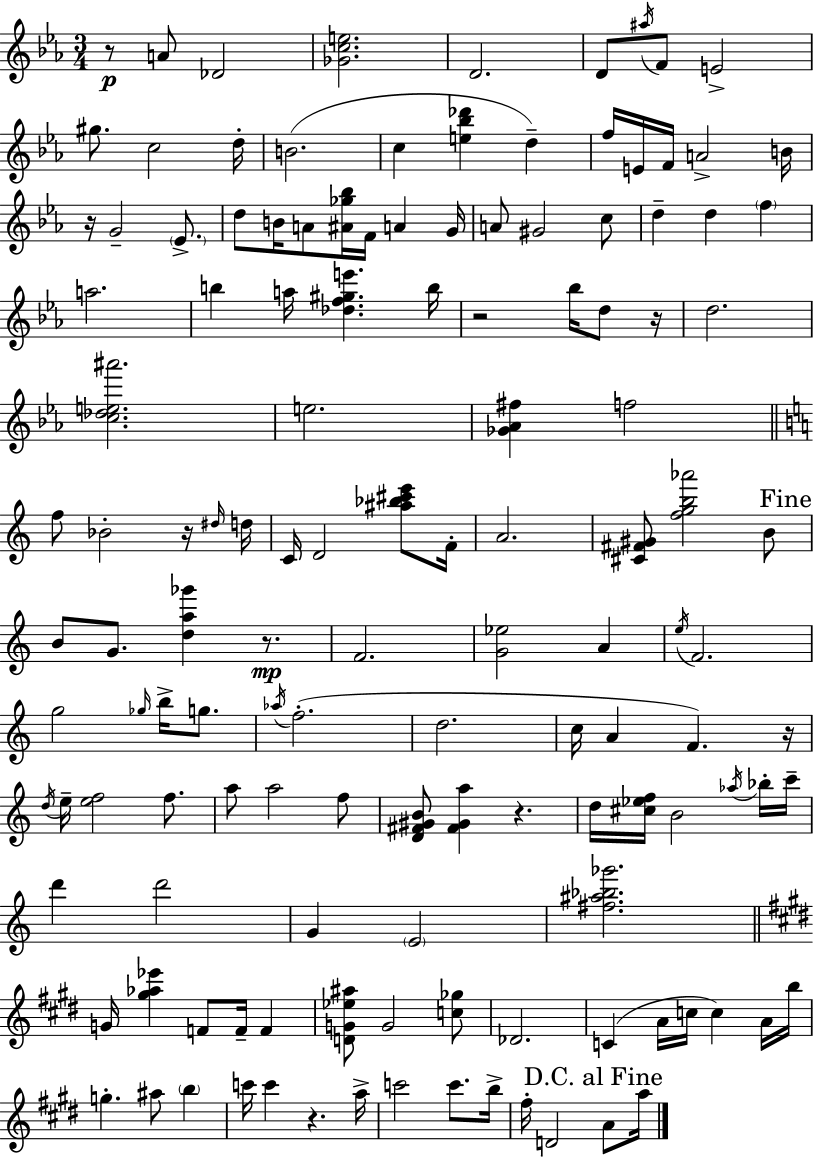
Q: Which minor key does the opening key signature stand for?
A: C minor